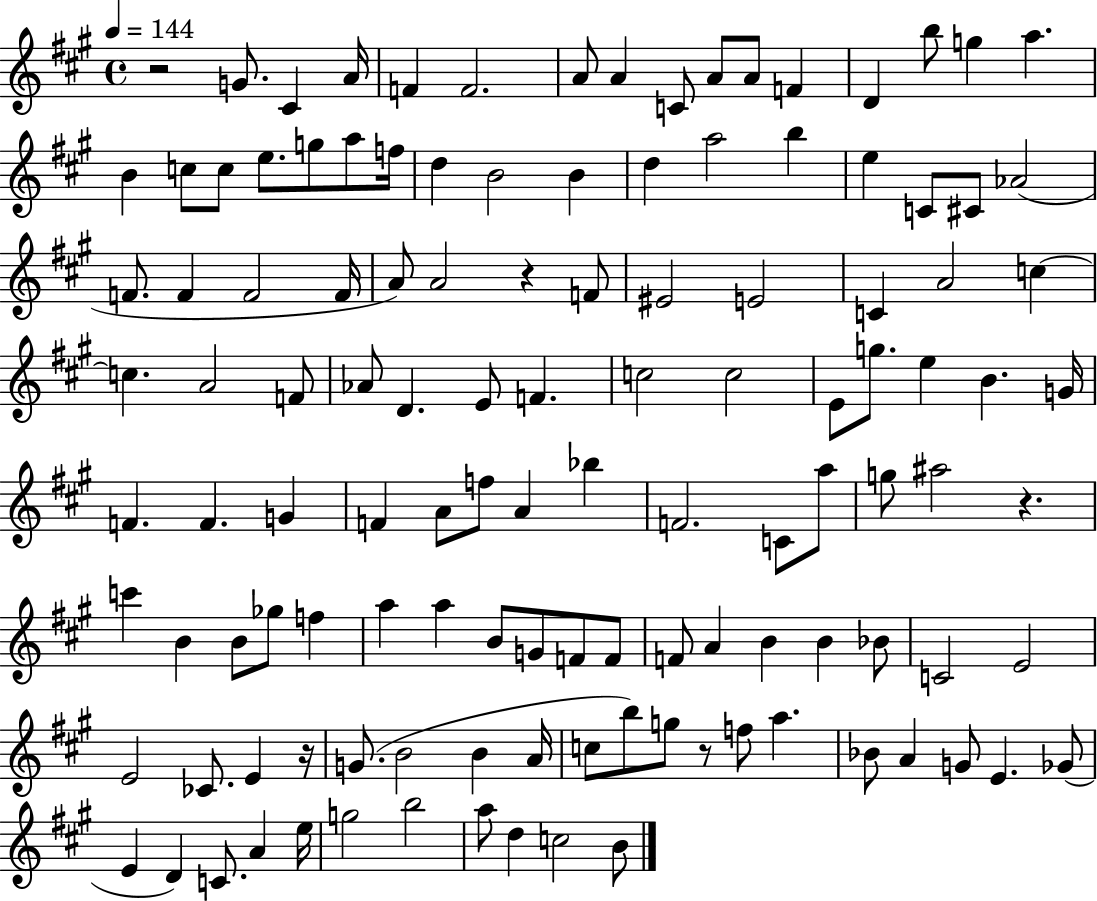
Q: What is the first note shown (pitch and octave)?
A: G4